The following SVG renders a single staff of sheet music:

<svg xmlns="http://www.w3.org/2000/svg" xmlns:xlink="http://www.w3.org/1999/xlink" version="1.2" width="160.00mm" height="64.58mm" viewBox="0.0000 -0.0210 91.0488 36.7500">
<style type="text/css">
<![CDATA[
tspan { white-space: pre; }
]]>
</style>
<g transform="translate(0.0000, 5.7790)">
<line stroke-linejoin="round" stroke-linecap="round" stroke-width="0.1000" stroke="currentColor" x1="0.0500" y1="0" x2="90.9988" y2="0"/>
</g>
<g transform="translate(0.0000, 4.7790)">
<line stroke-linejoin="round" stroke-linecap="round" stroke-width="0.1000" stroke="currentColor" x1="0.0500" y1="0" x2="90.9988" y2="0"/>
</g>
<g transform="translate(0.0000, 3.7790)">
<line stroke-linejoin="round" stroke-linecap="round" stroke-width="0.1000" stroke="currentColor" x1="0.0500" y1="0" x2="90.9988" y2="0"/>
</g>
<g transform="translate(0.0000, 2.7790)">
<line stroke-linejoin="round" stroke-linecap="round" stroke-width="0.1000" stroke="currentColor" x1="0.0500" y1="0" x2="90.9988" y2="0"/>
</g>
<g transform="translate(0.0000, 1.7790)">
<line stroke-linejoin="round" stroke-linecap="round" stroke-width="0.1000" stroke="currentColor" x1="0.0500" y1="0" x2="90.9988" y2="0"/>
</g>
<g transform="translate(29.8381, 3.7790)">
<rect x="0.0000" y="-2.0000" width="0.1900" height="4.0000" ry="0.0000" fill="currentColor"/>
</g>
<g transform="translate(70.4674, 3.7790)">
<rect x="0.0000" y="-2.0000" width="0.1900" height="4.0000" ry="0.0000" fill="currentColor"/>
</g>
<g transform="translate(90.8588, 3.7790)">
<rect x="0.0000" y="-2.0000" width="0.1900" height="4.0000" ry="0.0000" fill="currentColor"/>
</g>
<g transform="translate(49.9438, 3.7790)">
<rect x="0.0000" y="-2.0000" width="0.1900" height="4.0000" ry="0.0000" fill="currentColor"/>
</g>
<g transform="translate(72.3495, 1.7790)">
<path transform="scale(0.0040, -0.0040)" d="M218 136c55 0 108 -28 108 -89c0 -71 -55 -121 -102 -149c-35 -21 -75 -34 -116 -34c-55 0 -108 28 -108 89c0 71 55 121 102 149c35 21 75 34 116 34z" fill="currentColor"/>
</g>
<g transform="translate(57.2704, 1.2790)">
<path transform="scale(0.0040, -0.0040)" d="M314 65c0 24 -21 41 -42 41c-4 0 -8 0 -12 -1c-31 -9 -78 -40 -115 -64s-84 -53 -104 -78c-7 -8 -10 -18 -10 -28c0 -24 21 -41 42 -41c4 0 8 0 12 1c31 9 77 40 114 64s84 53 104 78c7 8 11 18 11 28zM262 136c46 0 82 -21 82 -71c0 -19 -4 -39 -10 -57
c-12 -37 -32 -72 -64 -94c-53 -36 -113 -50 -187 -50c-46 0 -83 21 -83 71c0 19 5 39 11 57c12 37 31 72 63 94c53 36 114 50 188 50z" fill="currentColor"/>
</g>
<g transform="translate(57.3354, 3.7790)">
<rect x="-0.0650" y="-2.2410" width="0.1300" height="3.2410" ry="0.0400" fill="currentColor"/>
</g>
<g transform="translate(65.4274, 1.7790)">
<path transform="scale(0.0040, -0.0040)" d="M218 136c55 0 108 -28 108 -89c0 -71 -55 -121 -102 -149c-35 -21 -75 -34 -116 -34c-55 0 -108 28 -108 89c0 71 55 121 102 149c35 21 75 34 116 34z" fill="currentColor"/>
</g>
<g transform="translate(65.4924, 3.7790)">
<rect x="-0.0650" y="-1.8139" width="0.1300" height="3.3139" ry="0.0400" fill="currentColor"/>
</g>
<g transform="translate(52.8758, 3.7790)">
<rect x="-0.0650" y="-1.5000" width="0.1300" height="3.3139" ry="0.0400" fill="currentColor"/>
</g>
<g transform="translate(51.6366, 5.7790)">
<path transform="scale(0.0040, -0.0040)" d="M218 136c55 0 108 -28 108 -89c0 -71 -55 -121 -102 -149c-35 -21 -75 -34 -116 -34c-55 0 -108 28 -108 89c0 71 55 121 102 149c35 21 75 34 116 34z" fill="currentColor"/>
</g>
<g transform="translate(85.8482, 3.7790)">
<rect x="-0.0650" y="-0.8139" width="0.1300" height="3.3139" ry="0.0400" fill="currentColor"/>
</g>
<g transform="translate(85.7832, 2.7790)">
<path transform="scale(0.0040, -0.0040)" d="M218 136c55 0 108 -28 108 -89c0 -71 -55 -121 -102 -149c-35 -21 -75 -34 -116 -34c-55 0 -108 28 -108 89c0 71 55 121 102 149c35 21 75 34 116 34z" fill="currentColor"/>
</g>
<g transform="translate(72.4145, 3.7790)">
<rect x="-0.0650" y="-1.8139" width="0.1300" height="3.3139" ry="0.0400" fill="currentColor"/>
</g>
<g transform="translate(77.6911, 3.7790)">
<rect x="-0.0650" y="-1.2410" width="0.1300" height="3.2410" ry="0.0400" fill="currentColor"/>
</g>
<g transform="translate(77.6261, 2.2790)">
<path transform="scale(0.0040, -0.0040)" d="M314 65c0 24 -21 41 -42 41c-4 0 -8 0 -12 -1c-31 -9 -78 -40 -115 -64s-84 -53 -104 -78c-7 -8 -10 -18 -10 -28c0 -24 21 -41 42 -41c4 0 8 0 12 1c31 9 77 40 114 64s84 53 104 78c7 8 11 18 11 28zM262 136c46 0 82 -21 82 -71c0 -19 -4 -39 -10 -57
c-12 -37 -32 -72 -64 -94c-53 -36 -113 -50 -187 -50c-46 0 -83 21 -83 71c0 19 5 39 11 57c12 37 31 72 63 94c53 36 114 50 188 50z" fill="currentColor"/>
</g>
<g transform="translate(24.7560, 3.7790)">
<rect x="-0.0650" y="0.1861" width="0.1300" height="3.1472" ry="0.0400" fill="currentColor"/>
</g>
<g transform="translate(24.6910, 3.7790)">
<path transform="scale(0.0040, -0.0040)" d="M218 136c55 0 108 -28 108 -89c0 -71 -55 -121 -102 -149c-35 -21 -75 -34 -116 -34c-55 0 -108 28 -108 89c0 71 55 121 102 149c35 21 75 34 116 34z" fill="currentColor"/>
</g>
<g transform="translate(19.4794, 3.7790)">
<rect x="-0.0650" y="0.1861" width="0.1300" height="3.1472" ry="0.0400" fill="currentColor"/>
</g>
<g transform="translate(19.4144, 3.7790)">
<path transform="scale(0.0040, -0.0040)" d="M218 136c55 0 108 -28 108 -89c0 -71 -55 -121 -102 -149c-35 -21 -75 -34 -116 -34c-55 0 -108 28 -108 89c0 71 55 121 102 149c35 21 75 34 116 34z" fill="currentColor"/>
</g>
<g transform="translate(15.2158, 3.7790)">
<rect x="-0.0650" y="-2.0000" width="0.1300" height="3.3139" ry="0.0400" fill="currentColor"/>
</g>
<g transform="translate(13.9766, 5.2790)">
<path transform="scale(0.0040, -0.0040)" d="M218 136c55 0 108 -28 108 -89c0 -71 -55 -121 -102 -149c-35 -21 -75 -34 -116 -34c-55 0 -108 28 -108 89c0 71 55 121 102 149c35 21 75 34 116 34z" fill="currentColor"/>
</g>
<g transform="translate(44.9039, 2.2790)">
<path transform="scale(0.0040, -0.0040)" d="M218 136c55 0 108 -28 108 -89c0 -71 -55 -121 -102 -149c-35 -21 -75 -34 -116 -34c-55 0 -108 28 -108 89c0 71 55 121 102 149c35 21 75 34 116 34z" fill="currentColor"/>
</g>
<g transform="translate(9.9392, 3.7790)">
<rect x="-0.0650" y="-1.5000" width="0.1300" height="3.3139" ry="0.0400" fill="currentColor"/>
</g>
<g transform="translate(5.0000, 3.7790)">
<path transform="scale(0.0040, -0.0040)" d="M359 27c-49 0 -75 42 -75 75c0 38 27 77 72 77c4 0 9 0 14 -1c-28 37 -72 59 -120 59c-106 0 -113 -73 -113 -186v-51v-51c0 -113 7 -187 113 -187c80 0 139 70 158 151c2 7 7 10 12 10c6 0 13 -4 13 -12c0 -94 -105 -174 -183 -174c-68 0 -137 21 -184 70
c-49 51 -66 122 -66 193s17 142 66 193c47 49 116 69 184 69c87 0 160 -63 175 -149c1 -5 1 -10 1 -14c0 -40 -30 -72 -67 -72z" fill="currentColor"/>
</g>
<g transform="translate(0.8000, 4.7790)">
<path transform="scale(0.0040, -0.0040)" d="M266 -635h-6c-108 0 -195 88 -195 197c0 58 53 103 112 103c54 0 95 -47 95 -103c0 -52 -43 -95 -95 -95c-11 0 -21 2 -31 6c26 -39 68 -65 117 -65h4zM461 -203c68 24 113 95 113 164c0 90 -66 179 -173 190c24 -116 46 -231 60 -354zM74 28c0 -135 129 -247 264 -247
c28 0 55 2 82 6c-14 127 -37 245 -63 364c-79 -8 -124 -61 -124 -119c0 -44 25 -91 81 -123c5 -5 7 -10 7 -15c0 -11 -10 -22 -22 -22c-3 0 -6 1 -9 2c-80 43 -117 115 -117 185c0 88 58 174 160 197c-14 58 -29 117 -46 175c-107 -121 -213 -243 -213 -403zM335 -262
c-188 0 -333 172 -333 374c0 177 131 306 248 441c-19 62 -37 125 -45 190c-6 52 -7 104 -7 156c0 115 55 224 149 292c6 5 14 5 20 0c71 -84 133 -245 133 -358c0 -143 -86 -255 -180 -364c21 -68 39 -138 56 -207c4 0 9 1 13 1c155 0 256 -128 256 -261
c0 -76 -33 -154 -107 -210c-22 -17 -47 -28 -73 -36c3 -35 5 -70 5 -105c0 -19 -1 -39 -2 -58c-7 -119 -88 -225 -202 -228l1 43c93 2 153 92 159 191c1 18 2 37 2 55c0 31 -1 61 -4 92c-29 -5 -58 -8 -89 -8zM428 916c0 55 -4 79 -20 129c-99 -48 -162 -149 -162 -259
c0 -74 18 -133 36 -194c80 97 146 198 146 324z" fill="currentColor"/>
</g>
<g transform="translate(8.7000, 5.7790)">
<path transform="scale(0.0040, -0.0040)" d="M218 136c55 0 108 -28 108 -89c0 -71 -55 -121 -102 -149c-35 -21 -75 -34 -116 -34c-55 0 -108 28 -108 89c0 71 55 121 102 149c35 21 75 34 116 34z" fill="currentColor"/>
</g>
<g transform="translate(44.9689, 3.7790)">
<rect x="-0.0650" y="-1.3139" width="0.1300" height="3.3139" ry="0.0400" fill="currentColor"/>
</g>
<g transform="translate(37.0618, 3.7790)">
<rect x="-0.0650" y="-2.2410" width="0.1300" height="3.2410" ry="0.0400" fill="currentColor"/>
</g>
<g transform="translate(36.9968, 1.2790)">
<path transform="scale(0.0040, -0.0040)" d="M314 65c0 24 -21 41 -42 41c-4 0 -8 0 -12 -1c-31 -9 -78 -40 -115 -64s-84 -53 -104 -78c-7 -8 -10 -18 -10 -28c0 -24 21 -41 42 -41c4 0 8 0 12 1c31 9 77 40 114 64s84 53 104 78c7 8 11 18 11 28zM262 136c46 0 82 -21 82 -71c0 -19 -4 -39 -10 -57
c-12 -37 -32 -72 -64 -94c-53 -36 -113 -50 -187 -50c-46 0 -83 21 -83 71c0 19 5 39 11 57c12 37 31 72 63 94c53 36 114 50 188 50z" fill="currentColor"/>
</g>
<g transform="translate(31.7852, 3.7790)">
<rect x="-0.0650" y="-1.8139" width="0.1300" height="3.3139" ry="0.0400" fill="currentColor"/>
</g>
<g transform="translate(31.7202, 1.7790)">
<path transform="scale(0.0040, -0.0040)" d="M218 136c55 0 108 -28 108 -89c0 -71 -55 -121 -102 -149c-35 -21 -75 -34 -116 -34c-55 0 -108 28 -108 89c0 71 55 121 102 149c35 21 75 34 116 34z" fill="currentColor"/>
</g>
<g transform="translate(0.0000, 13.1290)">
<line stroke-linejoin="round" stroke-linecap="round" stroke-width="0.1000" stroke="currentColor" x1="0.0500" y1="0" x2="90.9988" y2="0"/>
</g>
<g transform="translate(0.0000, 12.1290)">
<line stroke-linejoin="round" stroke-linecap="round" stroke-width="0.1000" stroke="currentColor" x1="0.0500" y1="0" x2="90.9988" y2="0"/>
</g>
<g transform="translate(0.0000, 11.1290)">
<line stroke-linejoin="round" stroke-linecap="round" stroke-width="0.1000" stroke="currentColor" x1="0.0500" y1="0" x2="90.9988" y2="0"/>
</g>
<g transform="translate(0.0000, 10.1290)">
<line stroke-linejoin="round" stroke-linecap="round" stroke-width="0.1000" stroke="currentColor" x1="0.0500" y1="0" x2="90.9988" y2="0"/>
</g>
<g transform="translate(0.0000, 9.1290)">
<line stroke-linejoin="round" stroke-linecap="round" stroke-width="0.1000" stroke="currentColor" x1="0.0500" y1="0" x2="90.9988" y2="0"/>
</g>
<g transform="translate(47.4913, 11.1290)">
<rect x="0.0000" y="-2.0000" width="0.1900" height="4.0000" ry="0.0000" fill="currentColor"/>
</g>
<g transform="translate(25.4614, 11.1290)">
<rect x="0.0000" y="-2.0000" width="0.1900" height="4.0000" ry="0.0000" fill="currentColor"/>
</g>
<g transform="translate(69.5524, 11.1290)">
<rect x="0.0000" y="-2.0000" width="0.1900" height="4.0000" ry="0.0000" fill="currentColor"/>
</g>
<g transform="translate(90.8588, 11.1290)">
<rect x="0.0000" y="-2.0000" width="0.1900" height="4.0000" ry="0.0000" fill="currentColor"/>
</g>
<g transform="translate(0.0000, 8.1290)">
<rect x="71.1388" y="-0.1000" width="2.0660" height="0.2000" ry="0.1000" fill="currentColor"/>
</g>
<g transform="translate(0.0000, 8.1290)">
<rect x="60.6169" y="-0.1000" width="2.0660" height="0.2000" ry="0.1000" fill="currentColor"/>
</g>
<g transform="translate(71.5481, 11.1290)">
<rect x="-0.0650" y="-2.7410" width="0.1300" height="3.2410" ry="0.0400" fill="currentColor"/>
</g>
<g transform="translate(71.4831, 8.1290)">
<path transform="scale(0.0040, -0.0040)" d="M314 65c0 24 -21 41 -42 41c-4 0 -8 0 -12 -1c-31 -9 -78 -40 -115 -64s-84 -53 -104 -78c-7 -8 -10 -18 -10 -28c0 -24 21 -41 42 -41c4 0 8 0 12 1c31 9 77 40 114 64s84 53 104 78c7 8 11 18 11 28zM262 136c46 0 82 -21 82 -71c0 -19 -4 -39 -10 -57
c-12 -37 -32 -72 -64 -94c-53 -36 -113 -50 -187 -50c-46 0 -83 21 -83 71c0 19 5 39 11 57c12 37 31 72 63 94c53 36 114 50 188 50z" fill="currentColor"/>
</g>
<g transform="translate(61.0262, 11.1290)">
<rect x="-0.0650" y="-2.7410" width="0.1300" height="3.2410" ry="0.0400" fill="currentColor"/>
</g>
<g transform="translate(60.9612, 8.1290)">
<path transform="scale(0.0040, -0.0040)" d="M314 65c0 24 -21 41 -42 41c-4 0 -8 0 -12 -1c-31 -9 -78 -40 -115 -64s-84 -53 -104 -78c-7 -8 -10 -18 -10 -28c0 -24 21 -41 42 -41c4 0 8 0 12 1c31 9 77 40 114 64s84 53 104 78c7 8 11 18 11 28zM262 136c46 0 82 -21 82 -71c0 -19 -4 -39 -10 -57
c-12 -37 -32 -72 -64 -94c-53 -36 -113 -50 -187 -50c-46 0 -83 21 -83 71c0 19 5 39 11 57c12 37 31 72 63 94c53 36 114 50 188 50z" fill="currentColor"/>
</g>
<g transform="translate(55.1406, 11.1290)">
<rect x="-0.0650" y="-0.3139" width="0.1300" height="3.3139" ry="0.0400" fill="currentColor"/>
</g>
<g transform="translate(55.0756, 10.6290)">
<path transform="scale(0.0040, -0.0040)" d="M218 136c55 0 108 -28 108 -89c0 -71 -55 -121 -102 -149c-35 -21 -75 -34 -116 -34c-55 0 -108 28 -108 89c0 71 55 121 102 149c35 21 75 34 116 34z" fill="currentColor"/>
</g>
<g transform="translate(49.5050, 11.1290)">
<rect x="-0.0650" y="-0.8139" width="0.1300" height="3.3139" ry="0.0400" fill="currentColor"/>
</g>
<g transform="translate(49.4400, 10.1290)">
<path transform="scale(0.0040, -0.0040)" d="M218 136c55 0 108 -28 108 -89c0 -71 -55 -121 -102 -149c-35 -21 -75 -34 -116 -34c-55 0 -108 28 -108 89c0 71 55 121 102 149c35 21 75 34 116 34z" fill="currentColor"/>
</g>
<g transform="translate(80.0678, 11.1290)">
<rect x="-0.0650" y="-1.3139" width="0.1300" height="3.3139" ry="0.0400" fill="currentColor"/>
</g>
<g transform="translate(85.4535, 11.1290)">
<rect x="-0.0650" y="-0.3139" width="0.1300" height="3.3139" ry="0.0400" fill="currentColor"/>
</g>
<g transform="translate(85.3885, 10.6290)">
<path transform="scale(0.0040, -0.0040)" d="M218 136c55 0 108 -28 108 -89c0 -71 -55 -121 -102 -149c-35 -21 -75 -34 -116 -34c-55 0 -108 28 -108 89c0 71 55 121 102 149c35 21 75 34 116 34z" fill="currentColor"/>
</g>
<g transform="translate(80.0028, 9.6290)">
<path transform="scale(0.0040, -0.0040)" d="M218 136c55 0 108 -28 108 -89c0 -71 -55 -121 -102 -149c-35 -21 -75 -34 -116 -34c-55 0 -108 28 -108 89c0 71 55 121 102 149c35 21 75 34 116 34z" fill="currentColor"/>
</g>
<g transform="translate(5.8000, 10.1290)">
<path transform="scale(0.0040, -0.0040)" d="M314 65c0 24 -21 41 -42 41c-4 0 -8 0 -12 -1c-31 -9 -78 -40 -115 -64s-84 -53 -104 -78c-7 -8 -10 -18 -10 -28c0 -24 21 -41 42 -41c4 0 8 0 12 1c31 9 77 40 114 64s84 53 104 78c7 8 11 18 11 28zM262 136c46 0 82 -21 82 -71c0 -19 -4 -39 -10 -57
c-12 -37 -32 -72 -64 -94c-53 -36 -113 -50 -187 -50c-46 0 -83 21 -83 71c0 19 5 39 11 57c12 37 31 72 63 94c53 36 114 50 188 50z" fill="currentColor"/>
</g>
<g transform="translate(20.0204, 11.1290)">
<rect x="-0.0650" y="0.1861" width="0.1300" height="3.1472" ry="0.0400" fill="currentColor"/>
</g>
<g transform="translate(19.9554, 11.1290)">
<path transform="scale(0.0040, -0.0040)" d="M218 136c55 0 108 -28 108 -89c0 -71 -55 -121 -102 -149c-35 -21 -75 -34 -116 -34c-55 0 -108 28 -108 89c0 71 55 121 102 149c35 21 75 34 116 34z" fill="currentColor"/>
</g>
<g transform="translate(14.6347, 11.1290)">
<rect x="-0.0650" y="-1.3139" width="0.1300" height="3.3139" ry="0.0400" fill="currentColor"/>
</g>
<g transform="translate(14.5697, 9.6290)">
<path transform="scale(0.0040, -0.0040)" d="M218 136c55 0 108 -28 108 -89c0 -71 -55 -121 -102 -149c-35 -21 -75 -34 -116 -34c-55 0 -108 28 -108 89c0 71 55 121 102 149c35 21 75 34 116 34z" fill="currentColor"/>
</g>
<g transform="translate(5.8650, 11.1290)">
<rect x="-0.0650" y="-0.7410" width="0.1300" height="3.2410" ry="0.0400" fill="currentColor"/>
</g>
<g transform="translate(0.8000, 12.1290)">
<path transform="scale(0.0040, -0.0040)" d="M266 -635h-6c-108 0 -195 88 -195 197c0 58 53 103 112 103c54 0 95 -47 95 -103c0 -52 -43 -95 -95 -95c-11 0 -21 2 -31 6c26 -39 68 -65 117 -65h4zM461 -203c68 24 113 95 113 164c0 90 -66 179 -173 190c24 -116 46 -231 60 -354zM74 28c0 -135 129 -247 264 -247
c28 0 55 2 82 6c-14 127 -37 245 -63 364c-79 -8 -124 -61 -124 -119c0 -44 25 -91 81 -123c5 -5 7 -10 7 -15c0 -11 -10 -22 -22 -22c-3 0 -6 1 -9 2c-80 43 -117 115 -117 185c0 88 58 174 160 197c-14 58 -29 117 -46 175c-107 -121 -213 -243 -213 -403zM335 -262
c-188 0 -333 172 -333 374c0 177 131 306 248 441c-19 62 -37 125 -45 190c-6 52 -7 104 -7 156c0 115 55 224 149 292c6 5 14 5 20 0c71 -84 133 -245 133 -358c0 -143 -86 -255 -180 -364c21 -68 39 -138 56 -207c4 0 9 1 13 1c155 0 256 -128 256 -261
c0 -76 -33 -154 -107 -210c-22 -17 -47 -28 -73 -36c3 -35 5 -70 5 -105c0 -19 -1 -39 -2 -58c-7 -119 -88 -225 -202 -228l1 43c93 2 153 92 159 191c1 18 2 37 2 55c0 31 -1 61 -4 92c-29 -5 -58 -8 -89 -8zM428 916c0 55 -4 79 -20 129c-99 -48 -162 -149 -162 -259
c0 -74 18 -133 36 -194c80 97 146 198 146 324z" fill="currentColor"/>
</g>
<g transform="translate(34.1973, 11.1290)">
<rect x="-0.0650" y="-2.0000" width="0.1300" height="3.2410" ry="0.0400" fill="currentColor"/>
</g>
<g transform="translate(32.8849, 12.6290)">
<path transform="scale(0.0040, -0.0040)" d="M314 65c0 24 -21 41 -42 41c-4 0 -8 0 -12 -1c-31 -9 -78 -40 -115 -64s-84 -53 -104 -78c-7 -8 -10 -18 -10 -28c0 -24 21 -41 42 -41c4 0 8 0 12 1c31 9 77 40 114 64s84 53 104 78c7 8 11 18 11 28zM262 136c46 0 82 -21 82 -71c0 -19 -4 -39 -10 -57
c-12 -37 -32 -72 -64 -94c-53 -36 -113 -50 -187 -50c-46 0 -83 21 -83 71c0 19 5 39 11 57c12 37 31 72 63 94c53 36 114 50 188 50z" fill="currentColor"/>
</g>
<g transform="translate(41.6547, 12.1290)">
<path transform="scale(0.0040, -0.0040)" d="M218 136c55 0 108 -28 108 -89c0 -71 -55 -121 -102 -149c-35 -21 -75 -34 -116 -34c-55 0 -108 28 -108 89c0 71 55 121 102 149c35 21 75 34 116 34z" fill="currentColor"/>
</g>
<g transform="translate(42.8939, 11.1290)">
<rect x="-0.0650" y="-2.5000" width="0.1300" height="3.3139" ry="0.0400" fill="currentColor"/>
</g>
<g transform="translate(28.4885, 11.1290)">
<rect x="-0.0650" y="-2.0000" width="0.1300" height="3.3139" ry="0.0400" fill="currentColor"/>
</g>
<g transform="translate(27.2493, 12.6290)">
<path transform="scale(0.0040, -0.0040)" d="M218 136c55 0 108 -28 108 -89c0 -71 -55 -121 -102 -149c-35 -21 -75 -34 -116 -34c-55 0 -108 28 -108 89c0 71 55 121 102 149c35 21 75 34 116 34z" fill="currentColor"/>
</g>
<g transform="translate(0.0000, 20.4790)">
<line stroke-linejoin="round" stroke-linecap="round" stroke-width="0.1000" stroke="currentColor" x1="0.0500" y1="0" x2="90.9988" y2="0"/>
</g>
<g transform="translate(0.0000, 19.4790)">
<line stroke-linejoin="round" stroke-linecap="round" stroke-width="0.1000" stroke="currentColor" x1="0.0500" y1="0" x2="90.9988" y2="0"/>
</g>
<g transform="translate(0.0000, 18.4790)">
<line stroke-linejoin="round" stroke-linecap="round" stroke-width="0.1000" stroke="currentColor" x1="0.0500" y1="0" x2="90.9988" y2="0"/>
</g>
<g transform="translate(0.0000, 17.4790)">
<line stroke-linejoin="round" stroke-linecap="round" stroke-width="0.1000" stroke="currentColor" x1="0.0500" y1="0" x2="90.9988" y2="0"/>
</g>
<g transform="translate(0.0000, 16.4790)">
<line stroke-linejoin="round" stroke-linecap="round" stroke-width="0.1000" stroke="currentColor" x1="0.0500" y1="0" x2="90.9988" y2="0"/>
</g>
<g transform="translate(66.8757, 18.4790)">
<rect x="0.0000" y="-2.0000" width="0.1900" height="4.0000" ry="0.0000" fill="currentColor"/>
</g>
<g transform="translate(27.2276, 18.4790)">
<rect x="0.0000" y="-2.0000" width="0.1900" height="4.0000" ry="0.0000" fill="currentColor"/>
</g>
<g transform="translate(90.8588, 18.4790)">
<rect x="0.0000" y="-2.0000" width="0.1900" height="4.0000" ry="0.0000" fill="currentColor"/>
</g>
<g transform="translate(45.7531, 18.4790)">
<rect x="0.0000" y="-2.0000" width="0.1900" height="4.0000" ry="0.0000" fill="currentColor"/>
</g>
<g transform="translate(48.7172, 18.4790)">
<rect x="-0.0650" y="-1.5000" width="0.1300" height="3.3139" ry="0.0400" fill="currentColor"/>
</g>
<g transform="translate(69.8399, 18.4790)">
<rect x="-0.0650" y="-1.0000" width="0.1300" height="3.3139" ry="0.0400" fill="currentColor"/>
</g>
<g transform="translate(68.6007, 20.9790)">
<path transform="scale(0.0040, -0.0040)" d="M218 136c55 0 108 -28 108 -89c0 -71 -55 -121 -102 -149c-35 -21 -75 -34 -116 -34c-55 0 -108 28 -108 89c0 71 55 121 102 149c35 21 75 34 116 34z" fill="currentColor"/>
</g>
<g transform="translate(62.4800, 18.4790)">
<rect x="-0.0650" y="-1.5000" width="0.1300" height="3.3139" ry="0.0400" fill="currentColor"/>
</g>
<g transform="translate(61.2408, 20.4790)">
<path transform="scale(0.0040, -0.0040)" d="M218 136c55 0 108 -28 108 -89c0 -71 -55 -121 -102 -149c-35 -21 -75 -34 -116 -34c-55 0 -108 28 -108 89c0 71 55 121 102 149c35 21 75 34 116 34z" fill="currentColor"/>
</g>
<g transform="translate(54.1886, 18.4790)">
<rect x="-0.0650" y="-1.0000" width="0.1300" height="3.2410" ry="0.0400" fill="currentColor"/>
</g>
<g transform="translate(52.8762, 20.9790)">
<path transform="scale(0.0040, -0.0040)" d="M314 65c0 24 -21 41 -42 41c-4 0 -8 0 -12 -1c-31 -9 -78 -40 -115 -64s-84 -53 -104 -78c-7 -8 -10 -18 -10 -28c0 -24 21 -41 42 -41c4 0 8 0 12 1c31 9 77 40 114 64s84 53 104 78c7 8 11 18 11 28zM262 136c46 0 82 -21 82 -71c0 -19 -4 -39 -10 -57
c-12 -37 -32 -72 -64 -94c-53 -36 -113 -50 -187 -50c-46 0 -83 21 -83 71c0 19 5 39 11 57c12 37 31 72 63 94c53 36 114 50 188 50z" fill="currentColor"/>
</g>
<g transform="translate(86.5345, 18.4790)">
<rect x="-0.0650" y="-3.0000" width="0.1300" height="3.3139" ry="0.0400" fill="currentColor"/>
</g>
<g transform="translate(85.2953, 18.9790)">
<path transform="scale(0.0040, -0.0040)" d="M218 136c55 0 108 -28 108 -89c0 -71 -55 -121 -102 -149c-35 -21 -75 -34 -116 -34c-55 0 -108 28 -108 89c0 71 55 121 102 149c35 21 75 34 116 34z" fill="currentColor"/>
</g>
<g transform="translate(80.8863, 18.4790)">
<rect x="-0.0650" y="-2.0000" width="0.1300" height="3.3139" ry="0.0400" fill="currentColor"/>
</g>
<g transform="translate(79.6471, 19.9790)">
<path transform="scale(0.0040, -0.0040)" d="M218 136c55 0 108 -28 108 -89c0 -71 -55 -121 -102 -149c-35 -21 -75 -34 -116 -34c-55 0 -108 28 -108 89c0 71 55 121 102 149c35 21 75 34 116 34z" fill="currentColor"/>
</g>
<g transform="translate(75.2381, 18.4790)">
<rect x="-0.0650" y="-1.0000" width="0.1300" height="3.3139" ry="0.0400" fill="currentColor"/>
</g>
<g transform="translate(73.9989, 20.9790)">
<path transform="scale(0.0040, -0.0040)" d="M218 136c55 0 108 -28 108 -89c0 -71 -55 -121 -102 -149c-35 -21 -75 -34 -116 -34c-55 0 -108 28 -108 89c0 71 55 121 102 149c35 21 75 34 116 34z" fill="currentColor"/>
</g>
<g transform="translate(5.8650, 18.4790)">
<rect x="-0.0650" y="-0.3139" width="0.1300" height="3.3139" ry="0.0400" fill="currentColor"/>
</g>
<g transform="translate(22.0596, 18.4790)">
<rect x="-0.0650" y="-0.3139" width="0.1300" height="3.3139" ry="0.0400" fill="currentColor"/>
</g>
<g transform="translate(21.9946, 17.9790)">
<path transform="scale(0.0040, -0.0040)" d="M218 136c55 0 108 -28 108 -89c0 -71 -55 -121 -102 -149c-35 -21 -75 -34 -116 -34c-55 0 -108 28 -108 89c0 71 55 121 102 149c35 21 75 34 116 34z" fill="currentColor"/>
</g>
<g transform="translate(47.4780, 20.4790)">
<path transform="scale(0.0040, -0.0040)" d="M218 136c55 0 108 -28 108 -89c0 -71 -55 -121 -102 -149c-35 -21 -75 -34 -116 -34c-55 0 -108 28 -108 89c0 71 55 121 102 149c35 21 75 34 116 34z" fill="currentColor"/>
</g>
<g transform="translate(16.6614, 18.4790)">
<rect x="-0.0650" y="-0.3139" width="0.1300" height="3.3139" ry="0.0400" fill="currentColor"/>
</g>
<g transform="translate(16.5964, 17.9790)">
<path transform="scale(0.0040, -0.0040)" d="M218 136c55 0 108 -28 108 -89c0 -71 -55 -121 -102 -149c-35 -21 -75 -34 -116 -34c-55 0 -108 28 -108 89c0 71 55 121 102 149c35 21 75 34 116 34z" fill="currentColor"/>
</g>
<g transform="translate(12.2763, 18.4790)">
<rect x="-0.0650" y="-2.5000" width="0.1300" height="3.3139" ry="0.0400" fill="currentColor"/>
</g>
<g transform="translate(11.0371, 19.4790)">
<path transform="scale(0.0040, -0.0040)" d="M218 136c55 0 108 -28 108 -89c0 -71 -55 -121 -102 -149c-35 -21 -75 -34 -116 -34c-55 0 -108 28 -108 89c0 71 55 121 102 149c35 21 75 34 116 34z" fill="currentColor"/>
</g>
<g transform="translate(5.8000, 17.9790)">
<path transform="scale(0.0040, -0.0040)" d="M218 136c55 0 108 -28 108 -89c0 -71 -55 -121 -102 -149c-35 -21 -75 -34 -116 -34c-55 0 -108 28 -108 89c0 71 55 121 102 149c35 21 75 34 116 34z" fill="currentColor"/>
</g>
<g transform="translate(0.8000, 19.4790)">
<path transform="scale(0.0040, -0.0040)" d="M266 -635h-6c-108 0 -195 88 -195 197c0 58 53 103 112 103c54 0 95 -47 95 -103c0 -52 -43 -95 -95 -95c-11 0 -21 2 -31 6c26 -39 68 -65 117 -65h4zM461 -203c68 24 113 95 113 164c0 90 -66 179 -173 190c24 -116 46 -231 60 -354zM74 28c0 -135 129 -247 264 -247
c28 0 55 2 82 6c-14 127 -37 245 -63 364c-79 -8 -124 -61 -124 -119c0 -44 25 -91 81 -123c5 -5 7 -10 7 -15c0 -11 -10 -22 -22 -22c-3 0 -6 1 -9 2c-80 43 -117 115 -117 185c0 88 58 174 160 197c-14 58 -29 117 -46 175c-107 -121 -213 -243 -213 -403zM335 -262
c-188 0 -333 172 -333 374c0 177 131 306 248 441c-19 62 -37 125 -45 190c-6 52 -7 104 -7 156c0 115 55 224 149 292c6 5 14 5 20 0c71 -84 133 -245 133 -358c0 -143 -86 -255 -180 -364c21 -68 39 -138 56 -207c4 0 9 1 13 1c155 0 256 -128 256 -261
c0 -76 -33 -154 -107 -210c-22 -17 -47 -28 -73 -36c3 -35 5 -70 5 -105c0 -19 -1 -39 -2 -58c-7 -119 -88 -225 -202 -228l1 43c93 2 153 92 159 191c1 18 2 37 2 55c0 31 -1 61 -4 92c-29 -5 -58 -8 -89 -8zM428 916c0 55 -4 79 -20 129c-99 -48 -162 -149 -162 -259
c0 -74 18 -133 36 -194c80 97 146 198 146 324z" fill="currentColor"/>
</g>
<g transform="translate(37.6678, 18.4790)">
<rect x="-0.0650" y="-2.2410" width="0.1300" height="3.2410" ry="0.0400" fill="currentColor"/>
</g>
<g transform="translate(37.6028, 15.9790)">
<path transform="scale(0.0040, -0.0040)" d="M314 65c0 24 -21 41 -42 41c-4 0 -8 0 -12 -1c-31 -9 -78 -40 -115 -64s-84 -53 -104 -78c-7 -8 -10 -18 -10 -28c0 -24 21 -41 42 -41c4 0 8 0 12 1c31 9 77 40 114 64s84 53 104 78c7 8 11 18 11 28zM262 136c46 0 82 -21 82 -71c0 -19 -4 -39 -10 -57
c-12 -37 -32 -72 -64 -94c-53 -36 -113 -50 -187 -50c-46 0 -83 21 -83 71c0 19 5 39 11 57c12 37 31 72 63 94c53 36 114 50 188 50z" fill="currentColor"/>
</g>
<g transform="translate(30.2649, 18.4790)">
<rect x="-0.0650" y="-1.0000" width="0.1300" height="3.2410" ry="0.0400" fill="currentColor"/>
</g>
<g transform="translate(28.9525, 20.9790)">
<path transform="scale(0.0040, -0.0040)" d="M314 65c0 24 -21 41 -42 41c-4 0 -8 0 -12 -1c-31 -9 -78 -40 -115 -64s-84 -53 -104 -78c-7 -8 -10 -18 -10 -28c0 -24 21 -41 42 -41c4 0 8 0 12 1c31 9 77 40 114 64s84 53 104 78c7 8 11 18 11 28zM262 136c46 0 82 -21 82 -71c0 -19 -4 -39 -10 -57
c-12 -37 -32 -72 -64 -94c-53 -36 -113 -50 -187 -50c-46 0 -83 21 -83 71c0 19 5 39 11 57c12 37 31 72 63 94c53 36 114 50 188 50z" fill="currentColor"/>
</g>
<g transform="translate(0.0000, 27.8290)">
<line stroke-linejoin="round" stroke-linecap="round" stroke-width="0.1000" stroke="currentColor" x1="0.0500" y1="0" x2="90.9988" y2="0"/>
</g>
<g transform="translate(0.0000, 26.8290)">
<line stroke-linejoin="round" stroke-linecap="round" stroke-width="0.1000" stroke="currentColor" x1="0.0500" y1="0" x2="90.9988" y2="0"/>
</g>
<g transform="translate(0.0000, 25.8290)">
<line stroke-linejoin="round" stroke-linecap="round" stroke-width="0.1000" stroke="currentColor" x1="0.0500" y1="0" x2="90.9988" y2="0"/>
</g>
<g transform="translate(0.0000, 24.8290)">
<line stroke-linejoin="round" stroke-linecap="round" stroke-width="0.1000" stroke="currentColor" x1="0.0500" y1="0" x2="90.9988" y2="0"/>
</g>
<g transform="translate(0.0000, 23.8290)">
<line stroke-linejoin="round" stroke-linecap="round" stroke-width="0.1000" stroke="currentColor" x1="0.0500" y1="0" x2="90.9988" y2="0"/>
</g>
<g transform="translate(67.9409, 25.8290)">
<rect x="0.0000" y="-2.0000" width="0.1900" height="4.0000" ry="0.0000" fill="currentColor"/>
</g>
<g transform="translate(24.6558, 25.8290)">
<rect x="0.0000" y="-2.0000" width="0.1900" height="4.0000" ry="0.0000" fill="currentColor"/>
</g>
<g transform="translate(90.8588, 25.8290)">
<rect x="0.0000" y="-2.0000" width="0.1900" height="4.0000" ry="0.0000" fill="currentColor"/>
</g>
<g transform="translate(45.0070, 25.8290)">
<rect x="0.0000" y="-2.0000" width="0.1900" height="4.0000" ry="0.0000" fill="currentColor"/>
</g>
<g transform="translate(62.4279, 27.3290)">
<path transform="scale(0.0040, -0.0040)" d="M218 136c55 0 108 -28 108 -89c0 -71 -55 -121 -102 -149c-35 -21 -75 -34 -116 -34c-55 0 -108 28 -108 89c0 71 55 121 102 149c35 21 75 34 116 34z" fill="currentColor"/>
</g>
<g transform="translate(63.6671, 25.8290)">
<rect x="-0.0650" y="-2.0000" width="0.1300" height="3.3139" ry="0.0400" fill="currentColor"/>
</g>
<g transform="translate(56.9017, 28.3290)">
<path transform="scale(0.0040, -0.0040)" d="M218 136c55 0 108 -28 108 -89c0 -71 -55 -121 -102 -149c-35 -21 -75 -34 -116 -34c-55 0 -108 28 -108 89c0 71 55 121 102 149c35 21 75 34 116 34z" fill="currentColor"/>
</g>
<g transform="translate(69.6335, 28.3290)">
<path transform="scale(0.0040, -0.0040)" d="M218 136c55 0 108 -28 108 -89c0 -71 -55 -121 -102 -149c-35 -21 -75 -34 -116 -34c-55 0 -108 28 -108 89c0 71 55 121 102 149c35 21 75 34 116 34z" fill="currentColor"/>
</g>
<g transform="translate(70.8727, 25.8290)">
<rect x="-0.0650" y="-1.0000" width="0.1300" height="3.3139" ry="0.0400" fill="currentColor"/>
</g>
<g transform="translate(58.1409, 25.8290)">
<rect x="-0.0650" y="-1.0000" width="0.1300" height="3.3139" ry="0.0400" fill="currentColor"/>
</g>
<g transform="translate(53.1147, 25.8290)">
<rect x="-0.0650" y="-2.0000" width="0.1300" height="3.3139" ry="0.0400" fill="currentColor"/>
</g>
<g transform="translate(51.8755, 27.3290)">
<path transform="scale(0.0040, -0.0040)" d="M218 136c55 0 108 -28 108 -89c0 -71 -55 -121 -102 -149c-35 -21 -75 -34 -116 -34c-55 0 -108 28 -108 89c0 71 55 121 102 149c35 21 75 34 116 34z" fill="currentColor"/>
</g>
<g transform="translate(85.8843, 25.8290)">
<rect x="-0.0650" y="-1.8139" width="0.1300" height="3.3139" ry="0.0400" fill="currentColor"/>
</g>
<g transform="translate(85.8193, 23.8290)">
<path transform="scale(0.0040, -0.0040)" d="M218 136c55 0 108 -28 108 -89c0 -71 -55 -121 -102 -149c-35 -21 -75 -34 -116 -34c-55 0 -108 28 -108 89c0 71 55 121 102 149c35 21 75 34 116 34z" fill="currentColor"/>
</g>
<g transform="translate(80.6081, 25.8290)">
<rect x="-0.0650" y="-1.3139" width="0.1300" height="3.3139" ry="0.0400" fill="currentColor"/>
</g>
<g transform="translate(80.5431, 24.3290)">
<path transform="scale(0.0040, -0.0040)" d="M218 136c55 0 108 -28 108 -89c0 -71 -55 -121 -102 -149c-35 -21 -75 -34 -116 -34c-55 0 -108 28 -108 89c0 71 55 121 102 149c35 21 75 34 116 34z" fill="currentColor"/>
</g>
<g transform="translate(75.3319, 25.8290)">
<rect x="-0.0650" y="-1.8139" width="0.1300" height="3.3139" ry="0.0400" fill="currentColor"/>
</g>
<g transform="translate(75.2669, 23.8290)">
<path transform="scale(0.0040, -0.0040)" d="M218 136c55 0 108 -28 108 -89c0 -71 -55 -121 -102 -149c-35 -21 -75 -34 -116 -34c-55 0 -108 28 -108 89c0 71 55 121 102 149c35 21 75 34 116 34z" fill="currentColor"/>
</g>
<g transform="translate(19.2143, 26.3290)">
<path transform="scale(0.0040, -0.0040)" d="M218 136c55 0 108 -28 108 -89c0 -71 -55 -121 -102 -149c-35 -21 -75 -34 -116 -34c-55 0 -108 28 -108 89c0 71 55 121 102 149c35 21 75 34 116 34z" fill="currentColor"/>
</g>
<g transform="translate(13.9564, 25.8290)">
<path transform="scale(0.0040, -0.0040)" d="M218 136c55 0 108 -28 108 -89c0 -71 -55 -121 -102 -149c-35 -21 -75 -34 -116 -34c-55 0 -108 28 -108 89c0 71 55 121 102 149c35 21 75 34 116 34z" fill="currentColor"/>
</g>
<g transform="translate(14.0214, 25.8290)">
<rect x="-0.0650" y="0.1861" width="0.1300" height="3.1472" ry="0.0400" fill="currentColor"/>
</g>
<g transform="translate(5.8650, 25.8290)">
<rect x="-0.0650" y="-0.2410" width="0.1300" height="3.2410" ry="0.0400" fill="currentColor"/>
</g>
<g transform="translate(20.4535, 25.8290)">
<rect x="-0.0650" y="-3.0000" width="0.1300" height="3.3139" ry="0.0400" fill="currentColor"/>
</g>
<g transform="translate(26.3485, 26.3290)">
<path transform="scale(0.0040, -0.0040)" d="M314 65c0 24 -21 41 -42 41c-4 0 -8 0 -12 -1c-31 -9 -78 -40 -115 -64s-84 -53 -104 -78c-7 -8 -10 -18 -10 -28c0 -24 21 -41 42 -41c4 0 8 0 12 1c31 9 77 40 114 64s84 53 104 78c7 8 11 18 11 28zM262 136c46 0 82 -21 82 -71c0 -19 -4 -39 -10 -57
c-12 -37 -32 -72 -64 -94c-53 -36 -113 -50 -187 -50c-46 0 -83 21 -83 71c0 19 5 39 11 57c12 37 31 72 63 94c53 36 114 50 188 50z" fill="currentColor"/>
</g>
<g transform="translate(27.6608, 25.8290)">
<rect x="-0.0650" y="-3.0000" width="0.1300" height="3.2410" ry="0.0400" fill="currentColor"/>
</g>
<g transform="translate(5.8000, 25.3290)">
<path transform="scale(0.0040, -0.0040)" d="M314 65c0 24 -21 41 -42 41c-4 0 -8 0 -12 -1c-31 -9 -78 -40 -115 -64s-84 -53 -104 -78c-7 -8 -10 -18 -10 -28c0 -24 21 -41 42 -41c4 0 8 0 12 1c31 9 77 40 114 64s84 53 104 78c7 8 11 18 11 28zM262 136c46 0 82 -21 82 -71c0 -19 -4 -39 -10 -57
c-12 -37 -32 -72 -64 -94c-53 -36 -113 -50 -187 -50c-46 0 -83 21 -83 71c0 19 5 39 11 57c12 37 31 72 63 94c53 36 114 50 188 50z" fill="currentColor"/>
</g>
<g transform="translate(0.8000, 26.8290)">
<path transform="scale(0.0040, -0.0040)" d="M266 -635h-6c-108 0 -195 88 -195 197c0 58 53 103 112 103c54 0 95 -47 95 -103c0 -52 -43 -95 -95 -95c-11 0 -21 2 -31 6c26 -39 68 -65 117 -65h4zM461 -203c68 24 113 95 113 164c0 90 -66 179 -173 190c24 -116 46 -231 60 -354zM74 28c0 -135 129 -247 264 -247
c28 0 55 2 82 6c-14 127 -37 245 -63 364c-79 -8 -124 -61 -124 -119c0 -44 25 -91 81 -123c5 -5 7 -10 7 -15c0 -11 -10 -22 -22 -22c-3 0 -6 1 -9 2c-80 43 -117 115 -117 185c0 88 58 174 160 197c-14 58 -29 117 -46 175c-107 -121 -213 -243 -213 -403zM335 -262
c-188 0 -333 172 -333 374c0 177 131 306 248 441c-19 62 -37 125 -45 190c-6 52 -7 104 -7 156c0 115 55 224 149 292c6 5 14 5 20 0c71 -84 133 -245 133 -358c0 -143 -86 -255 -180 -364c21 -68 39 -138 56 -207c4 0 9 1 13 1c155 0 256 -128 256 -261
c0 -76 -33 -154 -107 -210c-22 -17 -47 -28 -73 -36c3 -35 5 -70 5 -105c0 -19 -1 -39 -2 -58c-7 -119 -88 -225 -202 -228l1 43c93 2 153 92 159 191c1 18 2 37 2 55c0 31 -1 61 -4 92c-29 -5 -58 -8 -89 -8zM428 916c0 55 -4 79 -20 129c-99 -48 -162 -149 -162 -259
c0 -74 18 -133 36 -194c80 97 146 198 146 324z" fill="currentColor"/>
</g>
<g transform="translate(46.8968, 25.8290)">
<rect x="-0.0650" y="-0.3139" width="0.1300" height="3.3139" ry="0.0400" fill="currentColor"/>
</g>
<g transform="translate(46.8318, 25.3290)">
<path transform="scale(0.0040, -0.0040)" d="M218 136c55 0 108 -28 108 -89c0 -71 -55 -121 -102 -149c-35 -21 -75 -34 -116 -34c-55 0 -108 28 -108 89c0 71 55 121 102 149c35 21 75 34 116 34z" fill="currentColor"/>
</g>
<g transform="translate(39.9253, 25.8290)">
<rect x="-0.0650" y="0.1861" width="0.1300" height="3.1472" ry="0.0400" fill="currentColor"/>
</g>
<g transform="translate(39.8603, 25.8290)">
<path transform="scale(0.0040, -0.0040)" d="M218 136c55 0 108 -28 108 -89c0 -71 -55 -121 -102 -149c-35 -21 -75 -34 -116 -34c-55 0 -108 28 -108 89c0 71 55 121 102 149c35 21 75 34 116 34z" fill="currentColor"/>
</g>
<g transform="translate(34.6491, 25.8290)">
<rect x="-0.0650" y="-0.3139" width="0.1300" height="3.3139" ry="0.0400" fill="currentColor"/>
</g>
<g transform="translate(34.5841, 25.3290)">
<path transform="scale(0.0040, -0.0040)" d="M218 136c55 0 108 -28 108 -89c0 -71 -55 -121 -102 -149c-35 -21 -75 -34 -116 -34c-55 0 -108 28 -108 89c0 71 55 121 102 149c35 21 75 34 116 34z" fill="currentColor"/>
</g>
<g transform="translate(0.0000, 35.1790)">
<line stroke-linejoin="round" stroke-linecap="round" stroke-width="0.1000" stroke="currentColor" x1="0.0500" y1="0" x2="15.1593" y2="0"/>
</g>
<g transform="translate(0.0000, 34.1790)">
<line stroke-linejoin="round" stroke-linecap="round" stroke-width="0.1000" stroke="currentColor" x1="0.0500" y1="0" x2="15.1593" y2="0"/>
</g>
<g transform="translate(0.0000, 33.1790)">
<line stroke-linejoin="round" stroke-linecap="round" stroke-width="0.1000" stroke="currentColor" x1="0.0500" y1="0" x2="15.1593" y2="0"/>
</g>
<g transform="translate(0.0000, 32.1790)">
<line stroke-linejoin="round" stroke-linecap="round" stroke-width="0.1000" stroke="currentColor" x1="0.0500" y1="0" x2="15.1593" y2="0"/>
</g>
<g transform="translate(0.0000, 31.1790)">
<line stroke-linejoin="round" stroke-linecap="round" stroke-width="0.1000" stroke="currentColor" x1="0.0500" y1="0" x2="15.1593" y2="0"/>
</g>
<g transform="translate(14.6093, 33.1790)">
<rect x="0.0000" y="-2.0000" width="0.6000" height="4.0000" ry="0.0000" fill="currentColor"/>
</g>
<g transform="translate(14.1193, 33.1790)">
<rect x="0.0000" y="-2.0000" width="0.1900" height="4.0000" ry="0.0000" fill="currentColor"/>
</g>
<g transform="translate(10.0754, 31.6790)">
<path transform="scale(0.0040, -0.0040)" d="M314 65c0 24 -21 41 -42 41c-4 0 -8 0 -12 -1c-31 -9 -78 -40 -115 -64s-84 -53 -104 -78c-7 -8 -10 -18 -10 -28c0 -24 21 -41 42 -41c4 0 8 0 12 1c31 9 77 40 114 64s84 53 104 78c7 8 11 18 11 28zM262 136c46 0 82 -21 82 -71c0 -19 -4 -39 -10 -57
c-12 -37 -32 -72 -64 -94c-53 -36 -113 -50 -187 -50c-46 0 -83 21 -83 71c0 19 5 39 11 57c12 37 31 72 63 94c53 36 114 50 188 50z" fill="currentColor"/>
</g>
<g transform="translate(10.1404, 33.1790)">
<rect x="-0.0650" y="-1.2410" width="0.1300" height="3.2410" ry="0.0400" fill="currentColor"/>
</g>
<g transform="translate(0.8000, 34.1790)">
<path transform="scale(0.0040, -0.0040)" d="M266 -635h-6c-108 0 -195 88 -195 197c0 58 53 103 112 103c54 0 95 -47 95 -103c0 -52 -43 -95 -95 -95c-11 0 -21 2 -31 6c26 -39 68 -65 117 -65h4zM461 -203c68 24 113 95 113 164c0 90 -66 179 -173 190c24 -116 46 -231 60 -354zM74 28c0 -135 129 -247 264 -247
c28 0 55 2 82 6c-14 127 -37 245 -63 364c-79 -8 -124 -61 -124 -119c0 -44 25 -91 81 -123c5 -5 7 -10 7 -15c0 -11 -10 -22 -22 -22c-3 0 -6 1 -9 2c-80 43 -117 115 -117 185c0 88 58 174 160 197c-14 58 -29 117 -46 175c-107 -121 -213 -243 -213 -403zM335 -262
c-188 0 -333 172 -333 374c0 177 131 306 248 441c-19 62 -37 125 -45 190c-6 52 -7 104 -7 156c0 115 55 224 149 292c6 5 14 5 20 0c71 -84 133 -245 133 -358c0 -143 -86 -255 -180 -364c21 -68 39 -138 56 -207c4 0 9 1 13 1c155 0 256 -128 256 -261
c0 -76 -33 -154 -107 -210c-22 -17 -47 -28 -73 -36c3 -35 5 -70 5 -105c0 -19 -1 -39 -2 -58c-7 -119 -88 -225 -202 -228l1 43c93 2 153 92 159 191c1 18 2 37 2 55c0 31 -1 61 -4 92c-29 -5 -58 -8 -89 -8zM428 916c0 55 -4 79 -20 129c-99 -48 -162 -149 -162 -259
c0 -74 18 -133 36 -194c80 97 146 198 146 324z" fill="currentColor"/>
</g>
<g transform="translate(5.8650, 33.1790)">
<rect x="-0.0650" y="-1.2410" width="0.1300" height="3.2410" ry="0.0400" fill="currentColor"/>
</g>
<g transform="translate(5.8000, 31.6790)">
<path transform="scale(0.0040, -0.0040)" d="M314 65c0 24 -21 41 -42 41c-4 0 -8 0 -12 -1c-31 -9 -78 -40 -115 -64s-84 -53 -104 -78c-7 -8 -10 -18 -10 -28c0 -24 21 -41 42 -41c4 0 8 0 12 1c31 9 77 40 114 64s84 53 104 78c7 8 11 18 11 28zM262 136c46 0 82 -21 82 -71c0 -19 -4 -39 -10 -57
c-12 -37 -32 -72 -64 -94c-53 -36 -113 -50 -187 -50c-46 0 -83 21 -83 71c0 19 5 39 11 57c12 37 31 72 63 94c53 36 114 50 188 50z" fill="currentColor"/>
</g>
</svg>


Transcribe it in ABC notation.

X:1
T:
M:C
L:1/8
K:C
E2 F2 B2 B2 | f2 g4 e2 | E2 g4 f2 | f2 e4 d2 |
d4 e2 B2 | F2 F4 G2 | d2 c2 a4 | a4 e2 c2 |
c2 G2 c2 c2 | D4 g4 | E2 D4 E2 | D2 D2 F2 A2 |
c4 B2 A2 | A4 c2 B2 | c2 F2 D2 F2 | D2 f2 e2 f2 |
e4 e4 |]